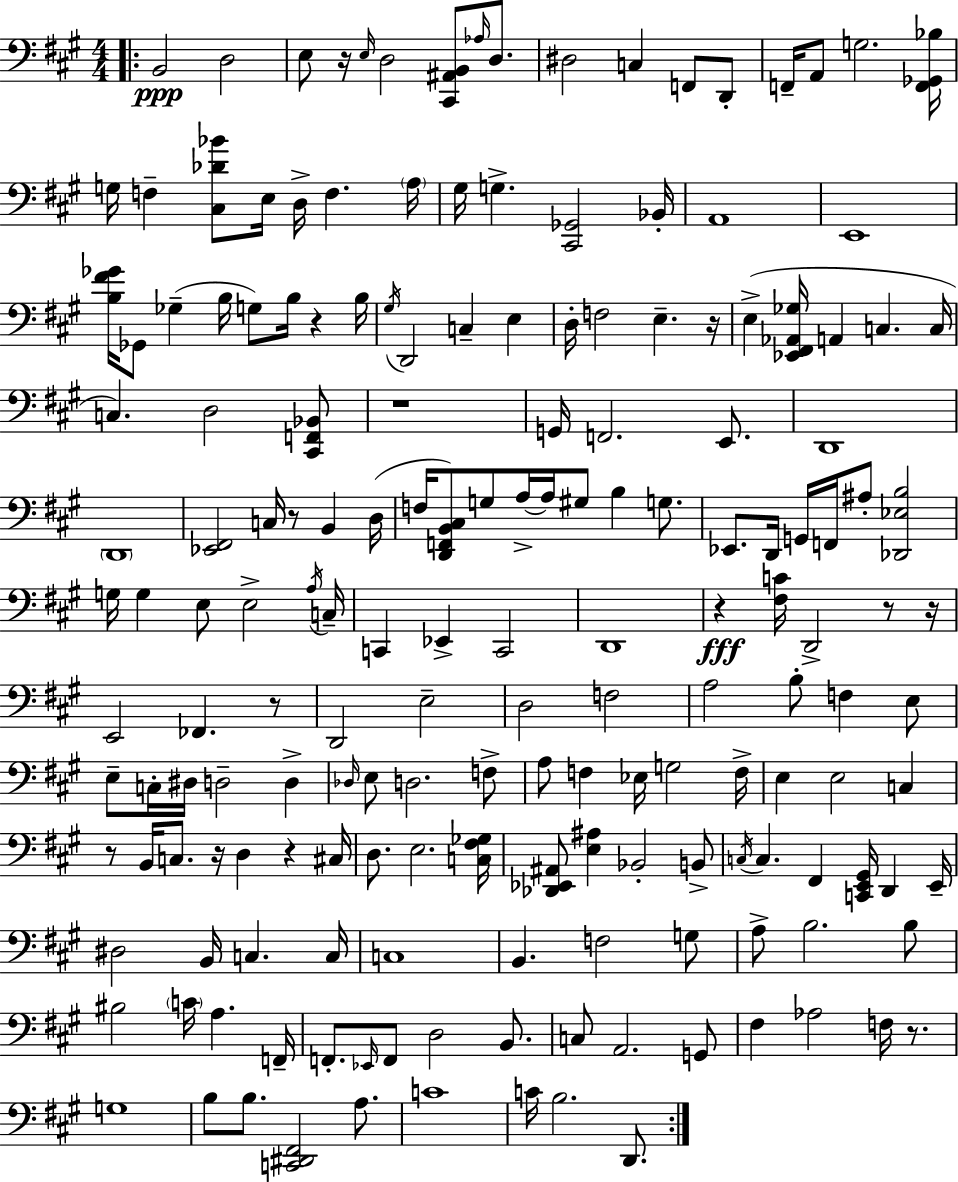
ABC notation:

X:1
T:
M:4/4
L:1/8
K:A clef=bass
|: !ppp!B,,4 D,4 | E, z/2 {E,/2} D,4 [C,,^A,,B,,] {_A,/2} D,3/2 | ^D,4 =C,2 =F,, .=D,, | !tenuto!=F,,/2 A,, =G,6 [=F,,_G,,_B,]/2 |
=G,/2 !tenuto!=F,2 [C,_D_B] E,/2 !accent!=D,/2 =F,3 A,/2 | G,/2 !accent!=G,3 [C,,_G,,]4 ._B,,/2 | A,,8 | E,,8 |
[B,F_G]/2 _G,, (!tenuto!_G,2 B,/2 =G,) B,/2 z2 B,/2 | {/G,/2} D,,4 !tenuto!=C,2 E,2 | .D,/2 =F,4 !tenuto!E,3 z/2 | (!accent!E,2 [_E,,F,,_A,,_G,]/2 =A,,2 =C,3 =C,/2 |
=C,3) D,4 [^C,,=F,,_B,,] | z8 | =G,,/2 =F,,6 E,,3/2 | D,,8 |
D,,8 | [_E,,F,,]4 =C,/2 z B,,2 (D,/2 | =F,/2 [D,,=F,,B,,C,]) =G, !accent!A,/2- A,/2 ^G, B,2 =G,3/2 | _E,,3/2 D,,/2 =G,,/2 =F,,/2 .^A, [_D,,_E,B,]4 |
=G,/2 =G,2 E, !accent!E,4 {/A,/2} !tenuto!=C,/2 | =C,,2 !accent!_E,,2 =C,,4 | D,,8 | !fff!z2 [F,=C]/2 !accent!D,,4 z z/2 |
E,,4 _F,,3 z | D,,4 !tenuto!E,4 | D,4 =F,4 | A,4 .B, =F,2 E, |
!tenuto!E, .=C,/2 ^D,/2 !tenuto!=D,4 !accent!=D,2 | {_D,/2} E, =D,6 !accent!=F, | A, =F,2 _E,/2 =G,4 !accent!=F,/2 | E,2 E,4 =C,2 |
z B,,/2 =C,3/2 z/2 D,2 z2 ^C,/2 | D,3/2 E,6 [=C,F,_G,]/2 | [_D,,_E,,^A,,] [=E,^A,]2 ._B,,4 !accent!=B,, | {/=C,/2} =C,3 F,,2 [=C,,E,,G,,]/2 D,,2 !tenuto!E,,/2 |
^D,4 B,,/2 =C,3 =C,/2 | =C,8 | B,,3 =F,4 =G, | !accent!A, B,6 B, |
^B,4 =C/2 A,3 !tenuto!=F,,/2 | .=F,,3/2 {_E,,/2} =F,, D,4 B,,3/2 | =C, A,,6 =G,, | F,2 _A,4 =F,/2 z3/2 |
=G,8 | B, B,3/2 [=C,,^D,,F,,]4 A,3/2 | =C8 | =C/2 B,6 D,,3/2 :|